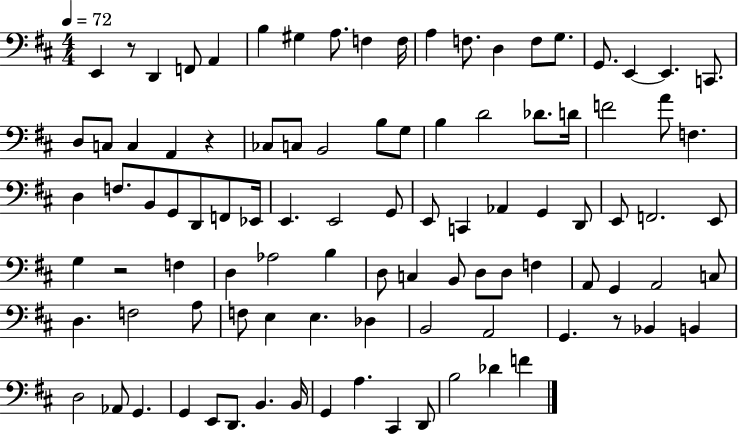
X:1
T:
M:4/4
L:1/8
Q:1/4=72
K:D clef=bass
E,,2 z D,,2 =F,, A,,2 | B,2 ^G,2 A,3/2 =F,2 =F,/2 | A,2 =F,3/2 D,2 =F, G,3/2 | G,,3/2 E,,2- E,,3 =C,,3/2 |
D, =C, =C,2 A,,2 z2 | _C, =C, B,,4 B, G, | B,2 D4 _D3/2 =D/2 | =F4 A =F,3 |
D,2 =F,3/2 B,, G,, D,, =F,, _E,,/2 | E,,3 E,,4 G,, | E,, =C,,2 _A,,2 G,,2 D,, | E,, =F,,6 E,, |
G,2 z4 =F,2 | D,2 _A,4 B,2 | D, =C,2 B,, D, D, =F,2 | A,, G,,2 A,,4 =C, |
D,3 =F,4 A, | =F, E,2 E,3 _D,2 | B,,4 A,,4 | G,,3 z _B,,2 =B,,2 |
D,4 _A,, G,,3 | G,,2 E,, D,,3/2 B,,3 B,,/2 | G,,2 A,3 C,,2 D,, | B,4 _D2 =F2 |]